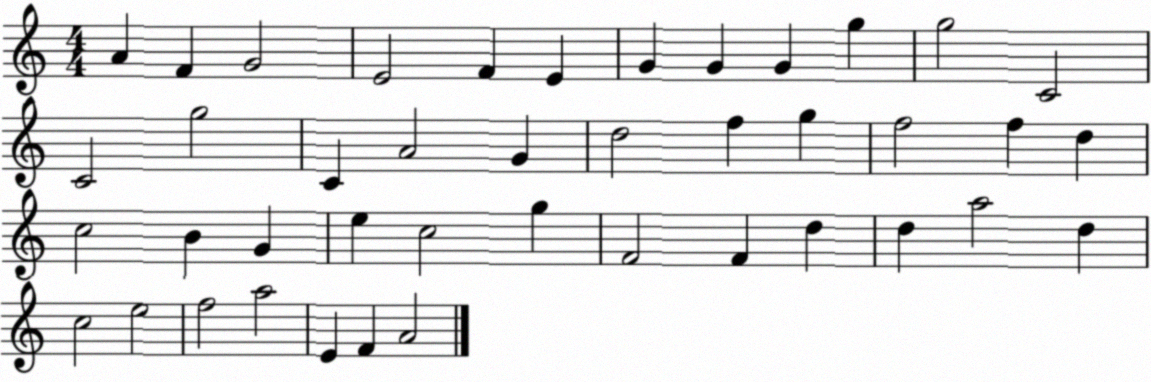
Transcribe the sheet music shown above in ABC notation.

X:1
T:
M:4/4
L:1/8
K:C
A2 F2 G4 | E4 F2 E2 | G2 G2 G2 g2 | g4 C4 |
C4 g4 | C2 A4 G2 | d4 f2 g2 | f4 f2 d2 |
c4 B2 G2 | e2 c4 g2 | F4 F2 d2 | d2 a4 d2 |
c4 e4 | f4 a4 | E2 F2 A4 |]